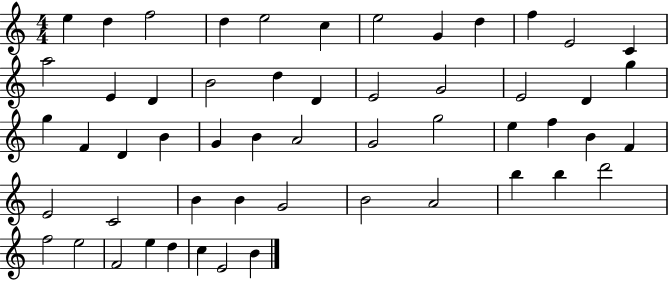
X:1
T:
M:4/4
L:1/8
K:C
e2 d2 f4 | d2 e4 c2 | e4 G2 d2 | f2 E4 C2 |
a4 E2 D2 | B4 d2 D2 | E4 G4 | E4 D2 g2 |
g2 F2 D2 B2 | G2 B2 A4 | G4 g4 | e2 f2 B2 F2 |
E4 C4 | B2 B2 G4 | B4 A4 | b2 b2 d'4 |
f4 e4 | F4 e2 d2 | c2 E4 B2 |]